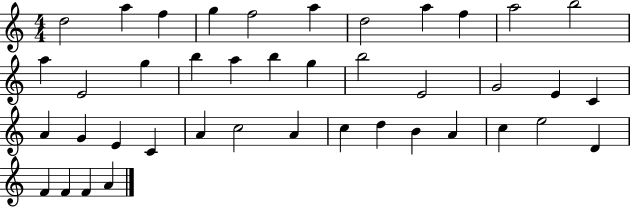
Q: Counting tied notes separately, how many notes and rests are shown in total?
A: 41